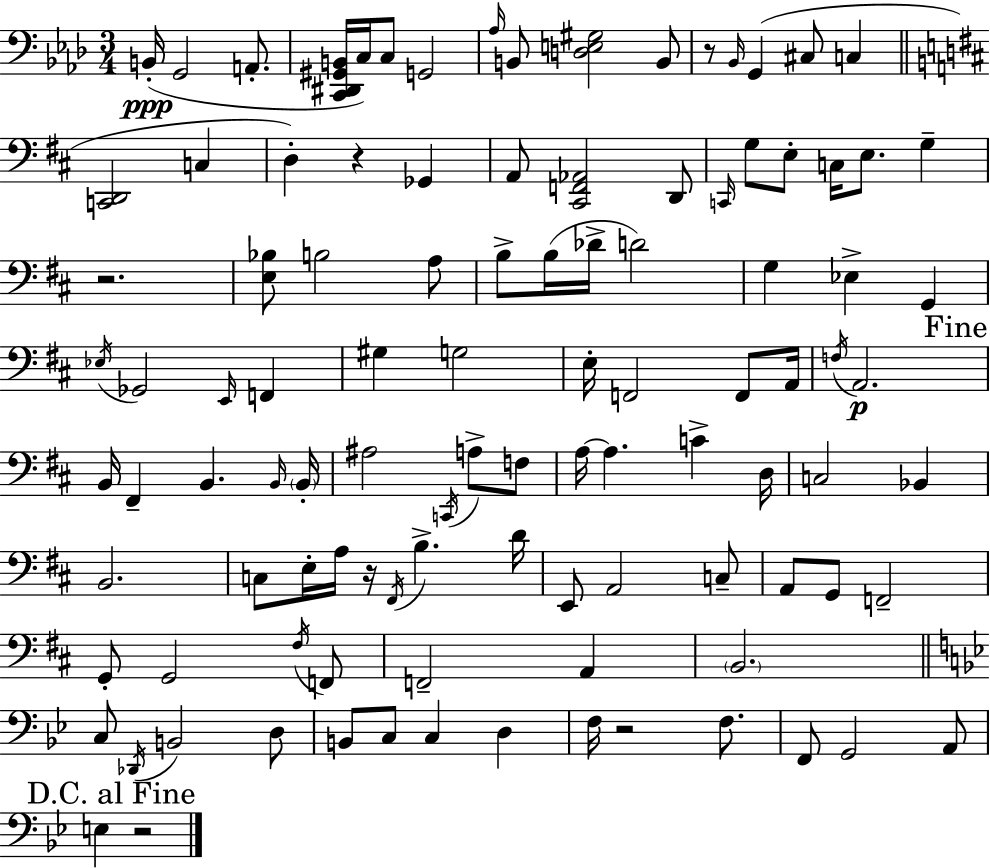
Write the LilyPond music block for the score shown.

{
  \clef bass
  \numericTimeSignature
  \time 3/4
  \key aes \major
  b,16-.(\ppp g,2 a,8.-. | <c, dis, gis, b,>16 c16) c8 g,2 | \grace { aes16 } b,8 <d e gis>2 b,8 | r8 \grace { bes,16 } g,4( cis8 c4 | \break \bar "||" \break \key d \major <c, d,>2 c4 | d4-.) r4 ges,4 | a,8 <cis, f, aes,>2 d,8 | \grace { c,16 } g8 e8-. c16 e8. g4-- | \break r2. | <e bes>8 b2 a8 | b8-> b16( des'16-> d'2) | g4 ees4-> g,4 | \break \acciaccatura { ees16 } ges,2 \grace { e,16 } f,4 | gis4 g2 | e16-. f,2 f,8 a,16 | \acciaccatura { f16 } a,2.\p | \break \once \override Score.RehearsalMark.break-visibility = #begin-of-line-invisible \once \override Score.RehearsalMark.self-alignment-X = #RIGHT \mark "Fine" b,16 fis,4-- b,4. \grace { b,16 } \parenthesize b,16-. | ais2 \acciaccatura { c,16 } a8-> f8 | a16~ a4. c'4-> d16 | c2 bes,4 | \break b,2. | c8 e16-. a16 r16 \acciaccatura { fis,16 } b4.-> d'16 | e,8 a,2 c8-- | a,8 g,8 f,2-- | \break g,8-. g,2 \acciaccatura { fis16 } f,8 | f,2-- a,4 | \parenthesize b,2. | \bar "||" \break \key g \minor c8 \acciaccatura { des,16 } b,2 d8 | b,8 c8 c4 d4 | f16 r2 f8. | f,8 g,2 a,8 | \break e4 r2 | \once \override Score.RehearsalMark.break-visibility = #begin-of-line-invisible \once \override Score.RehearsalMark.self-alignment-X = #RIGHT \mark "D.C. al Fine" \bar "|."
}